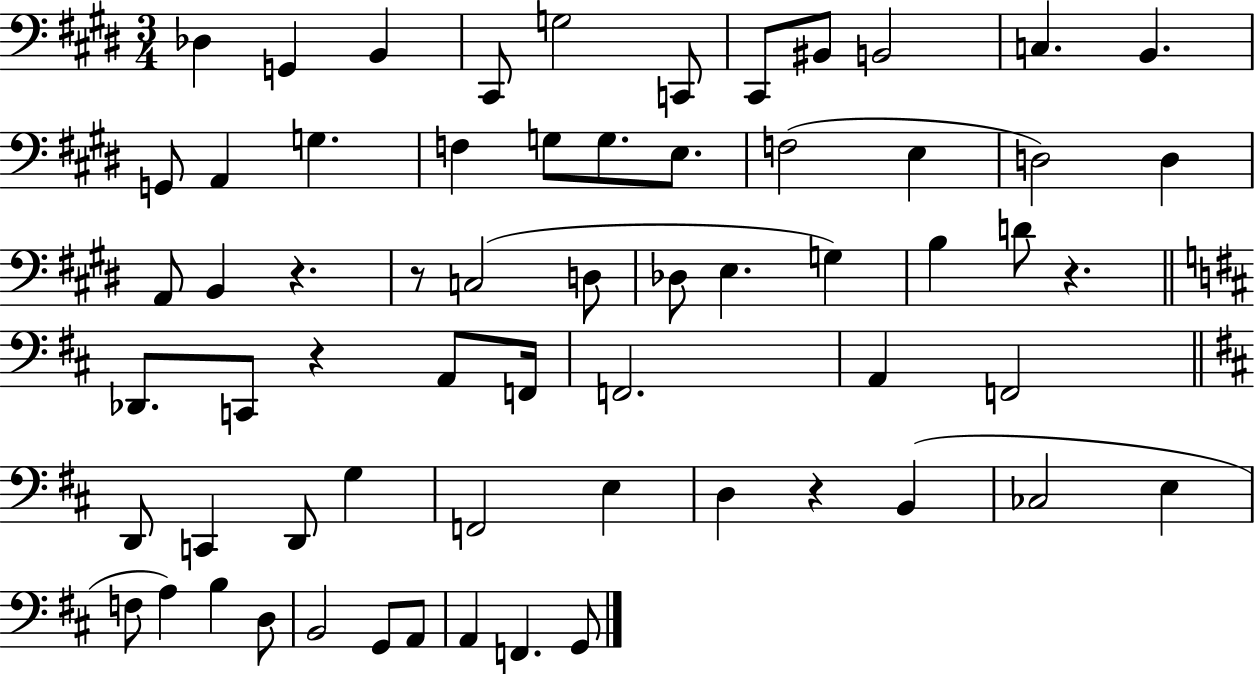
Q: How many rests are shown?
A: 5